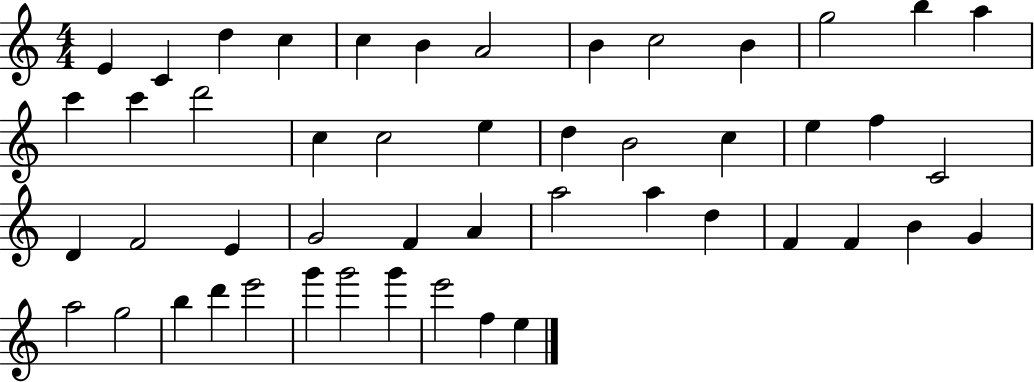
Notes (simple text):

E4/q C4/q D5/q C5/q C5/q B4/q A4/h B4/q C5/h B4/q G5/h B5/q A5/q C6/q C6/q D6/h C5/q C5/h E5/q D5/q B4/h C5/q E5/q F5/q C4/h D4/q F4/h E4/q G4/h F4/q A4/q A5/h A5/q D5/q F4/q F4/q B4/q G4/q A5/h G5/h B5/q D6/q E6/h G6/q G6/h G6/q E6/h F5/q E5/q